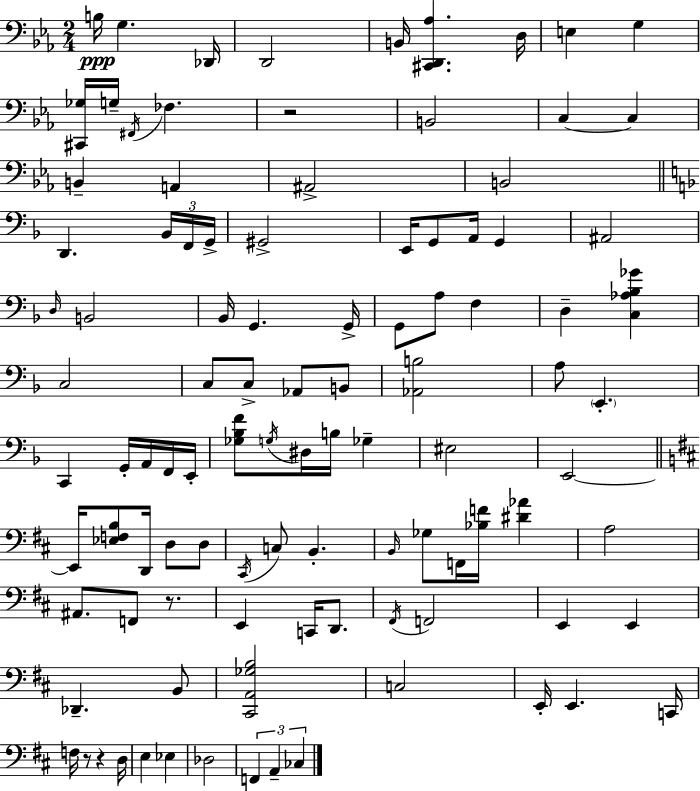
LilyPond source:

{
  \clef bass
  \numericTimeSignature
  \time 2/4
  \key ees \major
  b16\ppp g4. des,16 | d,2 | b,16 <cis, d, aes>4. d16 | e4 g4 | \break <cis, ges>16 g16-- \acciaccatura { fis,16 } fes4. | r2 | b,2 | c4~ c4 | \break b,4-- a,4 | ais,2-> | b,2 | \bar "||" \break \key f \major d,4. \tuplet 3/2 { bes,16 f,16 g,16-> } | gis,2-> | e,16 g,8 a,16 g,4 | ais,2 | \break \grace { d16 } b,2 | bes,16 g,4. g,16-> | g,8 a8 f4 | d4-- <c aes bes ges'>4 | \break c2 | c8 c8-> aes,8 b,8 | <aes, b>2 | a8 \parenthesize e,4.-. | \break c,4 g,16-. a,16 f,16 e,16-. | <ges bes f'>8 \acciaccatura { g16 } dis16 b16 ges4-- | eis2 | e,2~ | \break \bar "||" \break \key b \minor e,16 <ees f b>8 d,16 d8 d8 | \acciaccatura { cis,16 } c8 b,4.-. | \grace { b,16 } ges8 f,16 <bes f'>16 <dis' aes'>4 | a2 | \break ais,8. f,8 r8. | e,4 c,16 d,8. | \acciaccatura { fis,16 } f,2 | e,4 e,4 | \break des,4.-- b,8 | <cis, a, ges b>2 | c2 | e,16-. e,4. c,16 | \break f16 r8 r4 d16 | e4 ees4 | des2 | \tuplet 3/2 { f,4 a,4-- ces4 } | \break \bar "|."
}